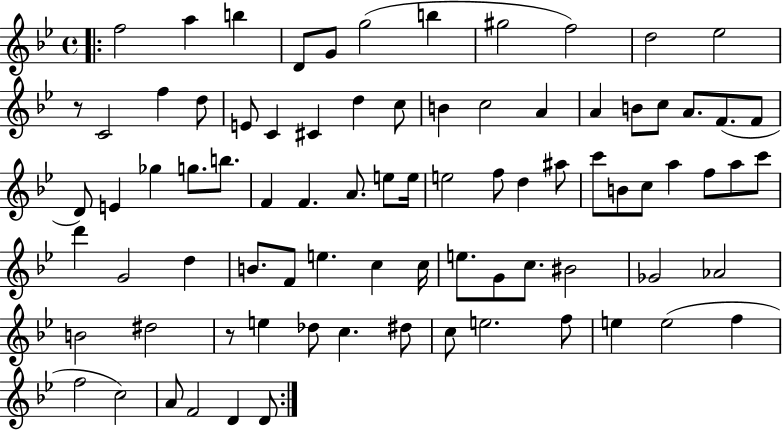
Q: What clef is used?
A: treble